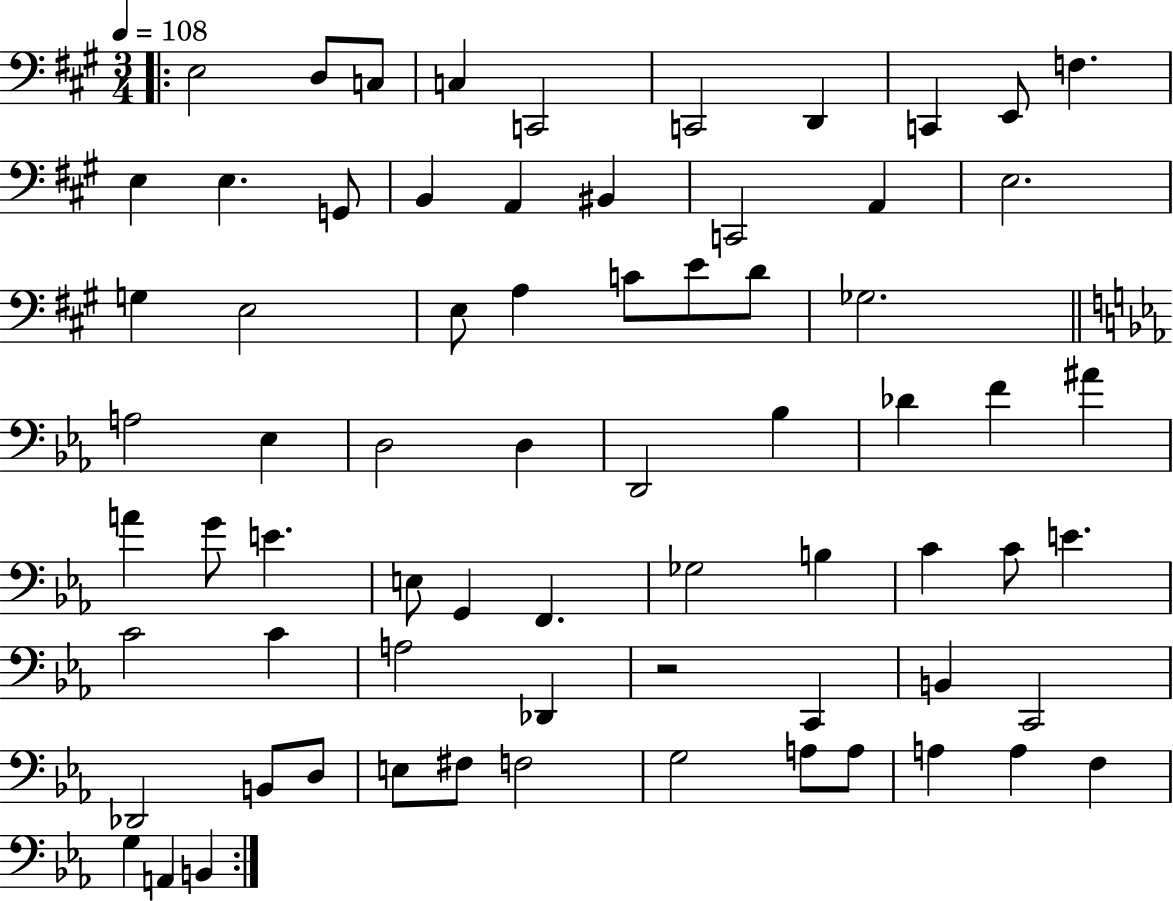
{
  \clef bass
  \numericTimeSignature
  \time 3/4
  \key a \major
  \tempo 4 = 108
  \repeat volta 2 { \bar ".|:" e2 d8 c8 | c4 c,2 | c,2 d,4 | c,4 e,8 f4. | \break e4 e4. g,8 | b,4 a,4 bis,4 | c,2 a,4 | e2. | \break g4 e2 | e8 a4 c'8 e'8 d'8 | ges2. | \bar "||" \break \key ees \major a2 ees4 | d2 d4 | d,2 bes4 | des'4 f'4 ais'4 | \break a'4 g'8 e'4. | e8 g,4 f,4. | ges2 b4 | c'4 c'8 e'4. | \break c'2 c'4 | a2 des,4 | r2 c,4 | b,4 c,2 | \break des,2 b,8 d8 | e8 fis8 f2 | g2 a8 a8 | a4 a4 f4 | \break g4 a,4 b,4 | }
}